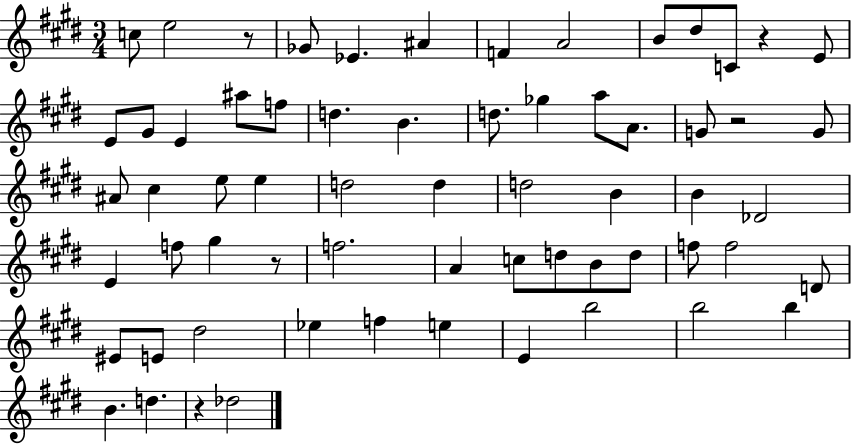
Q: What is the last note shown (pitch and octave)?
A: Db5